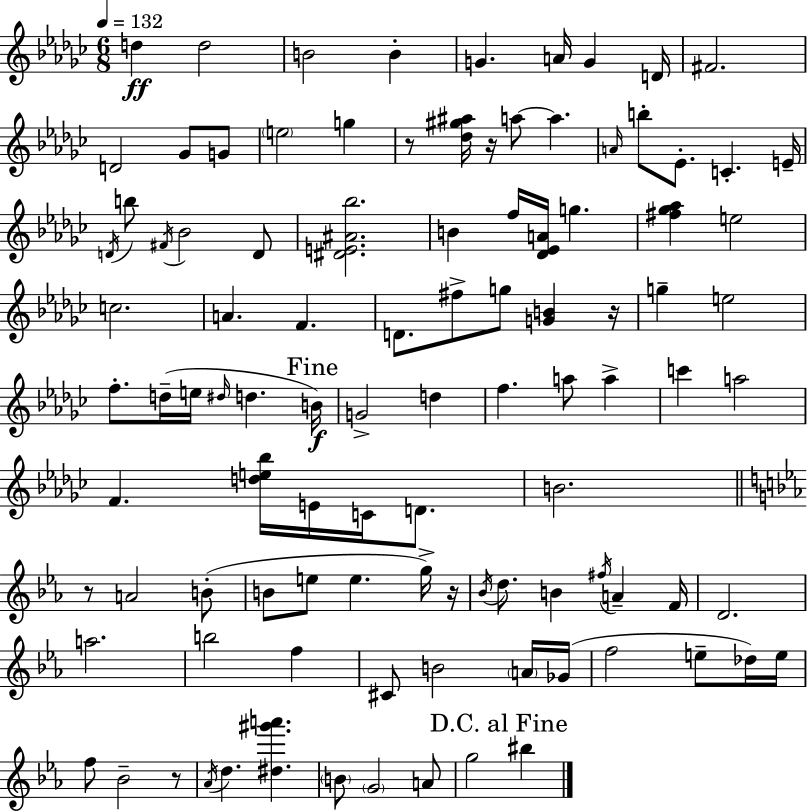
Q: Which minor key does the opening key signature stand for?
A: Eb minor